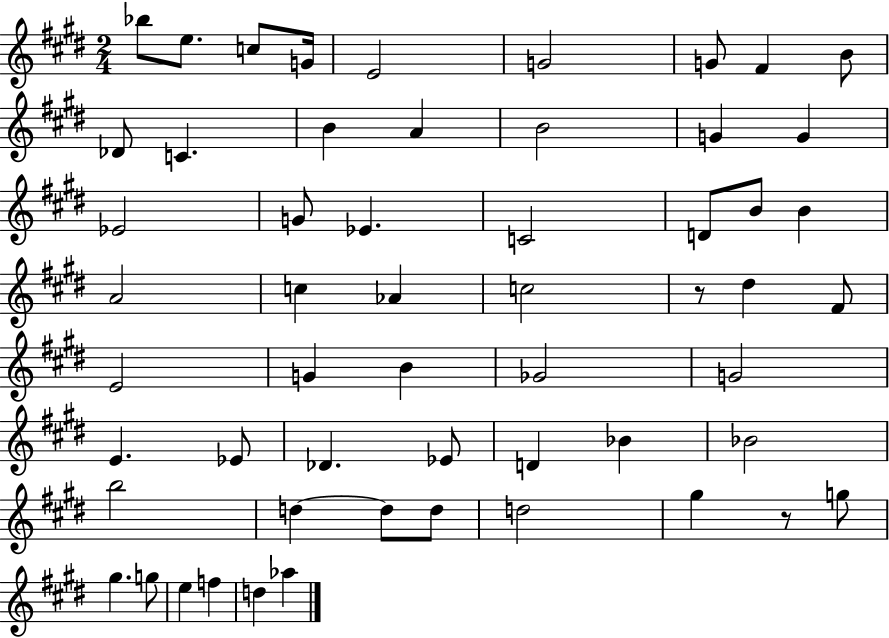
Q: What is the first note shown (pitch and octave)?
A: Bb5